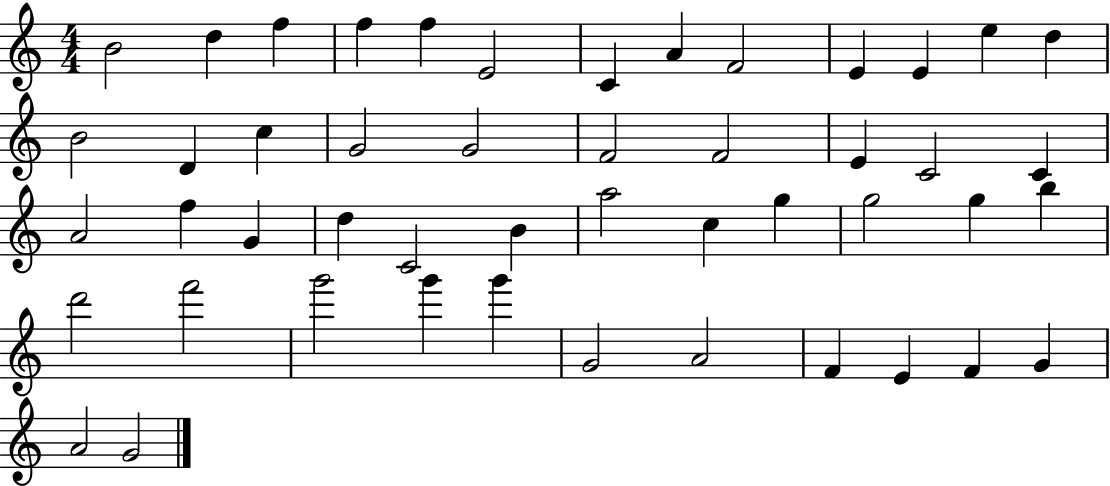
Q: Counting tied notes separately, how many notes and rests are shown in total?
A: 48